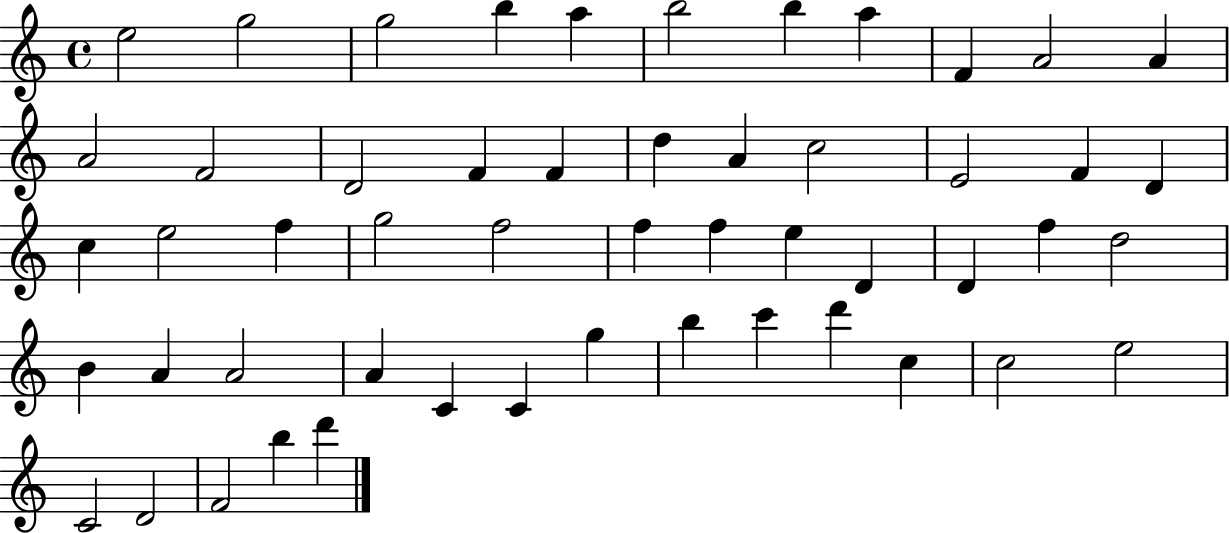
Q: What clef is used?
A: treble